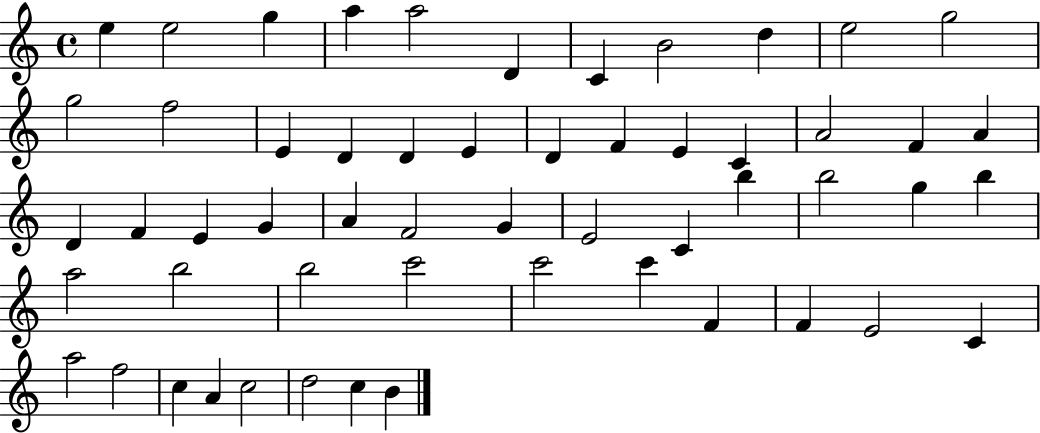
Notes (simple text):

E5/q E5/h G5/q A5/q A5/h D4/q C4/q B4/h D5/q E5/h G5/h G5/h F5/h E4/q D4/q D4/q E4/q D4/q F4/q E4/q C4/q A4/h F4/q A4/q D4/q F4/q E4/q G4/q A4/q F4/h G4/q E4/h C4/q B5/q B5/h G5/q B5/q A5/h B5/h B5/h C6/h C6/h C6/q F4/q F4/q E4/h C4/q A5/h F5/h C5/q A4/q C5/h D5/h C5/q B4/q